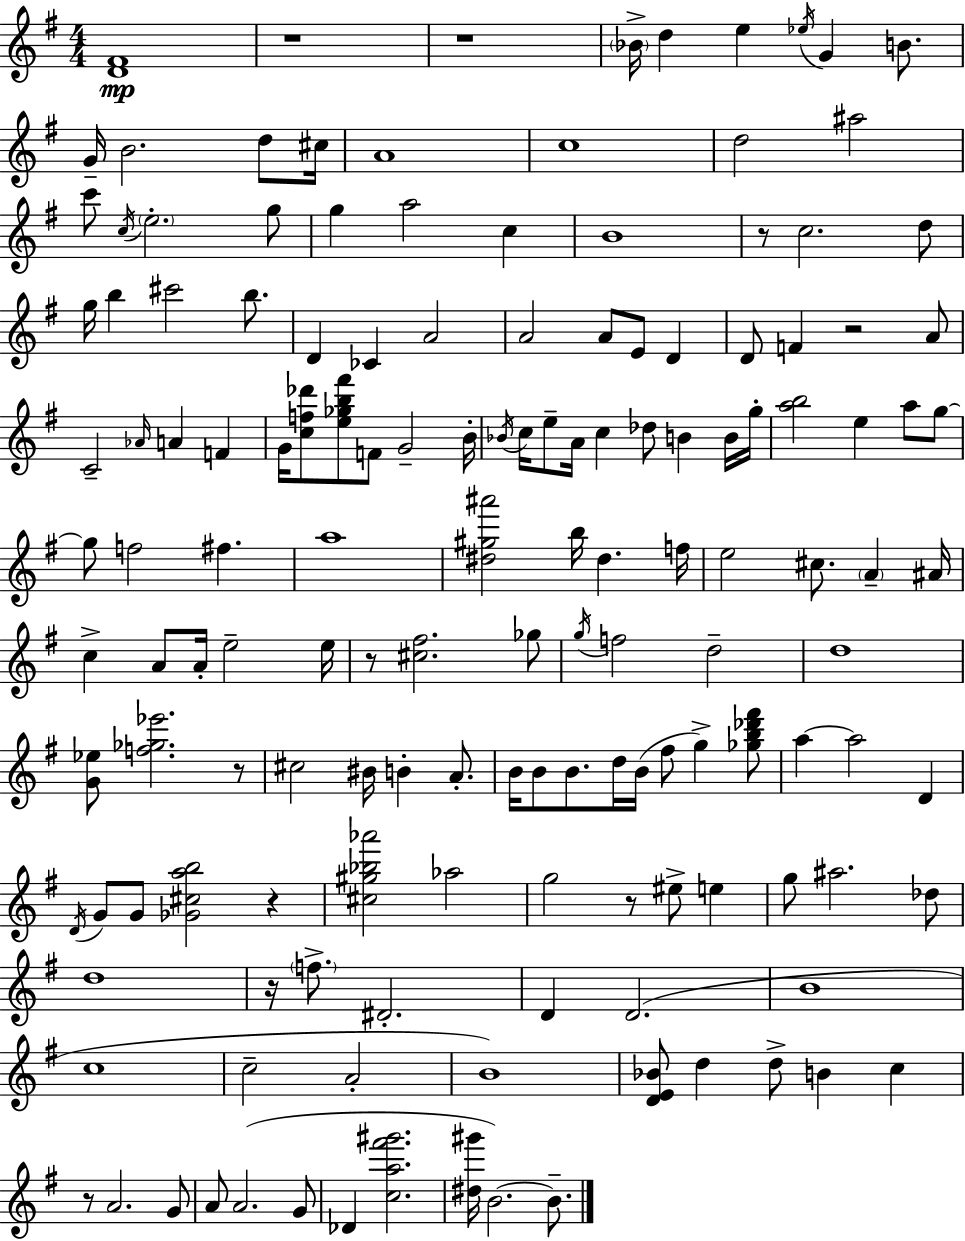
[D4,F#4]/w R/w R/w Bb4/s D5/q E5/q {Eb5/s} G4/q B4/e. G4/s B4/h. D5/e C#5/s A4/w C5/w D5/h A#5/h C6/e {C5/s} E5/h. G5/e G5/q A5/h C5/q B4/w R/e C5/h. D5/e G5/s B5/q C#6/h B5/e. D4/q Cb4/q A4/h A4/h A4/e E4/e D4/q D4/e F4/q R/h A4/e C4/h {Ab4/s} A4/q F4/q G4/s [C5,F5,Db6]/e [E5,Gb5,B5,F#6]/e F4/e G4/h B4/s {Bb4/s} C5/s E5/e A4/s C5/q Db5/e B4/q B4/s G5/s [A5,B5]/h E5/q A5/e G5/e G5/e F5/h F#5/q. A5/w [D#5,G#5,A#6]/h B5/s D#5/q. F5/s E5/h C#5/e. A4/q A#4/s C5/q A4/e A4/s E5/h E5/s R/e [C#5,F#5]/h. Gb5/e {G5/s} F5/h D5/h D5/w [G4,Eb5]/e [F5,Gb5,Eb6]/h. R/e C#5/h B#4/s B4/q A4/e. B4/s B4/e B4/e. D5/s B4/s F#5/e G5/q [Gb5,B5,Db6,F#6]/e A5/q A5/h D4/q {D4/s} G4/e G4/e [Gb4,C#5,A5,B5]/h R/q [C#5,G#5,Bb5,Ab6]/h Ab5/h G5/h R/e E#5/e E5/q G5/e A#5/h. Db5/e D5/w R/s F5/e. D#4/h. D4/q D4/h. B4/w C5/w C5/h A4/h B4/w [D4,E4,Bb4]/e D5/q D5/e B4/q C5/q R/e A4/h. G4/e A4/e A4/h. G4/e Db4/q [C5,A5,F#6,G#6]/h. [D#5,G#6]/s B4/h. B4/e.